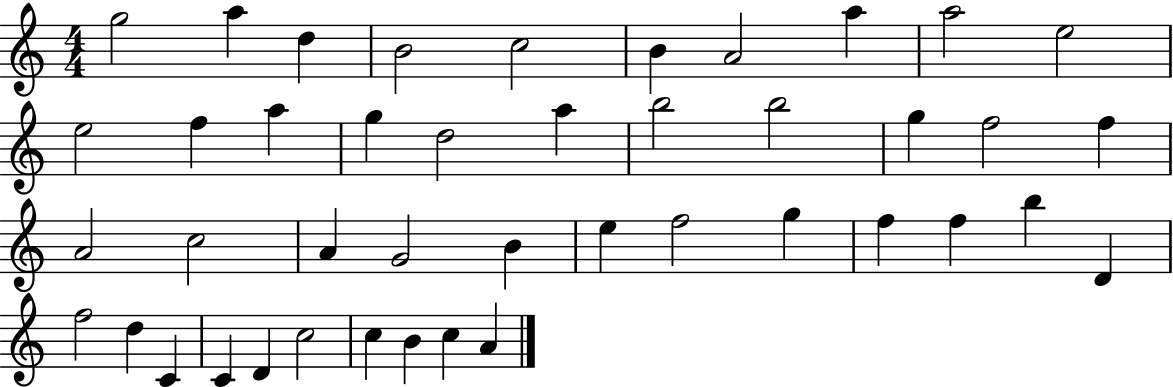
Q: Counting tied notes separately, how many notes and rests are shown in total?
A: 43